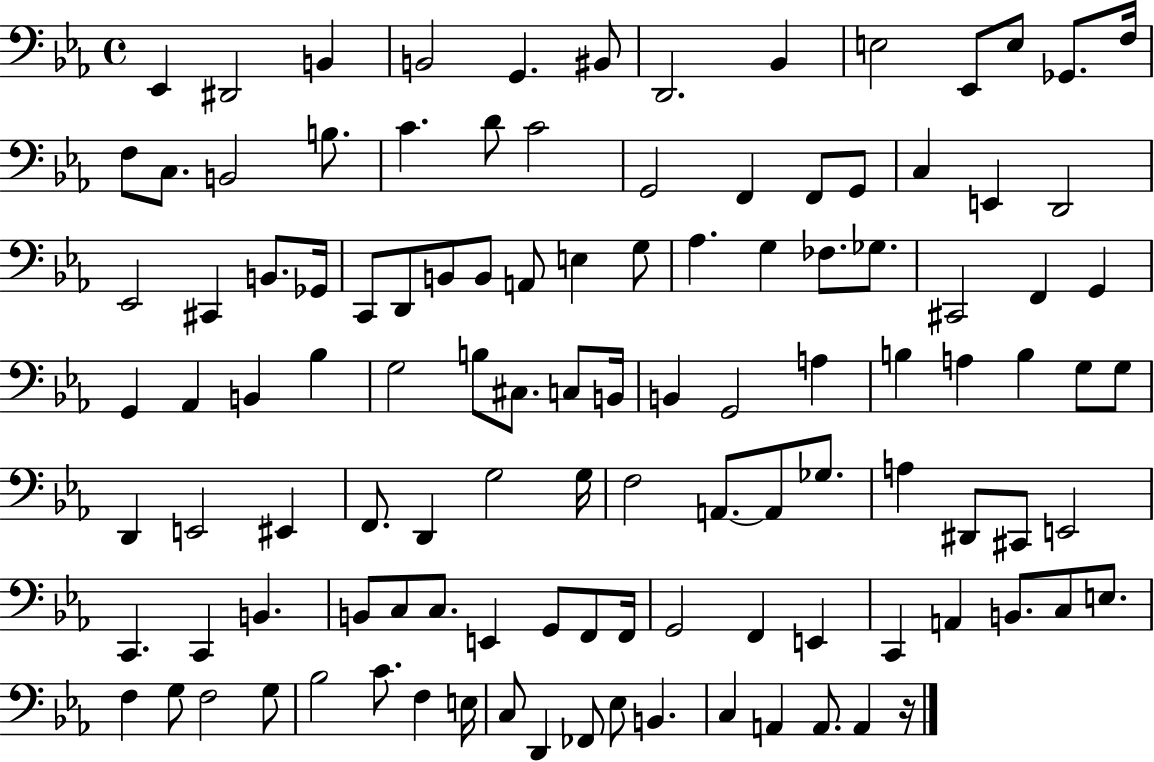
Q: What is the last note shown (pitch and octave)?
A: A2